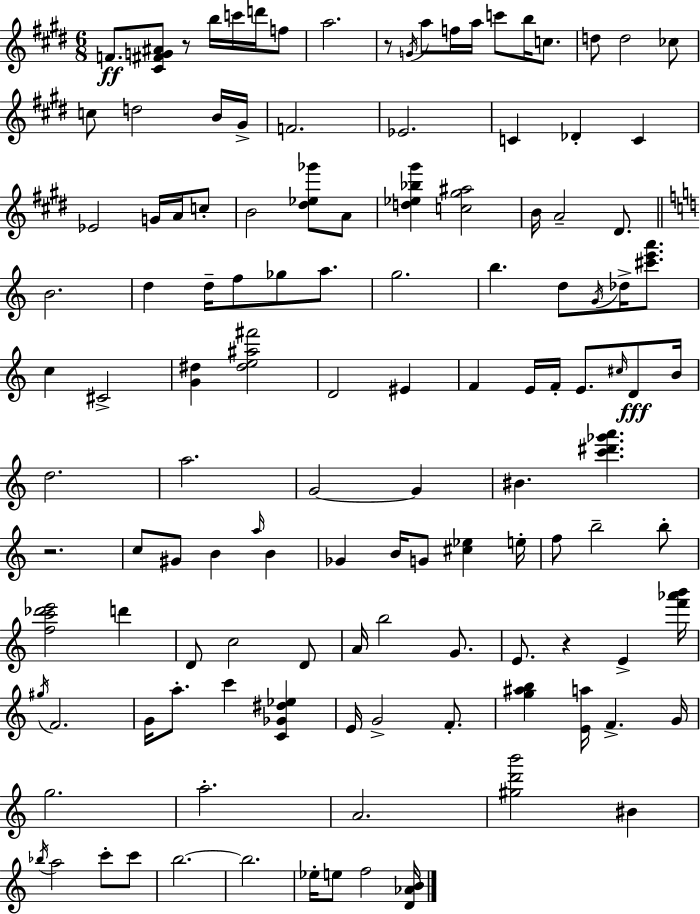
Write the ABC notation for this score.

X:1
T:
M:6/8
L:1/8
K:E
!ff!=F3/2 [C^F=G^A] z b/2 =c'/2 =d'/2 =f | a6 | z {/=G/2} a =f/2 a/2 =c' b/2 =c3/2 | =d =d4 _c |
=c =d4 B/2 !accent!G/2 | =F6 | _E6 | =C2 ._D2 =C2 |
_E4 =G/2 A/2 .=c | B4 [d_e_g'] A | [=d_e_bg']2 [=cg^a]4 | B/2 !tenuto!A4 D3/2 ||
K:C
B6 | d2 !tenuto!d/2 f _g a3/2 | g6 | b3 d {/G/2} !accent!_d/2 [^c'e'a']3/2 |
c2 !accent!^C4 | [G^d]2 [^de^a^f']4 | D4 ^E2 | F2 E/2 .F/2 E3/2 {^c/2} !fff!D B/2 |
d6 | a6 | G4- G2 | ^B3 [c'^d'_g'a']3 |
z6 | c ^G B2 {a/2} B2 | _G2 B/2 =G [^c_e]2 .=e/2 | f !tenuto!b4 .b |
[fc'_d'e']4 =d'2 | D c4 D | A/2 b4 G3/2 | E3/2 z2 !accent!E2 [f'_a'b']/2 |
{/^g/2} F6 | G/2 .a3/2 c'2 [C_G^d_e]2 | E/2 !accent!G4 .F3/2 | [g^ab]2 [E=a]/2 !accent!F3 G/2 |
g6 | .a6 | A6 | [^gd'b']4 ^B2 |
{/_b/2} a4 .c' c' | b6- | b6 | ._e/2 =e f4 [D_AB]/2 |]